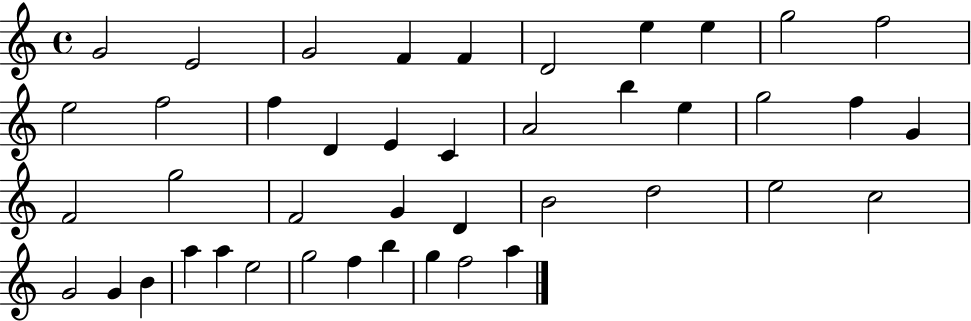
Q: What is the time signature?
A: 4/4